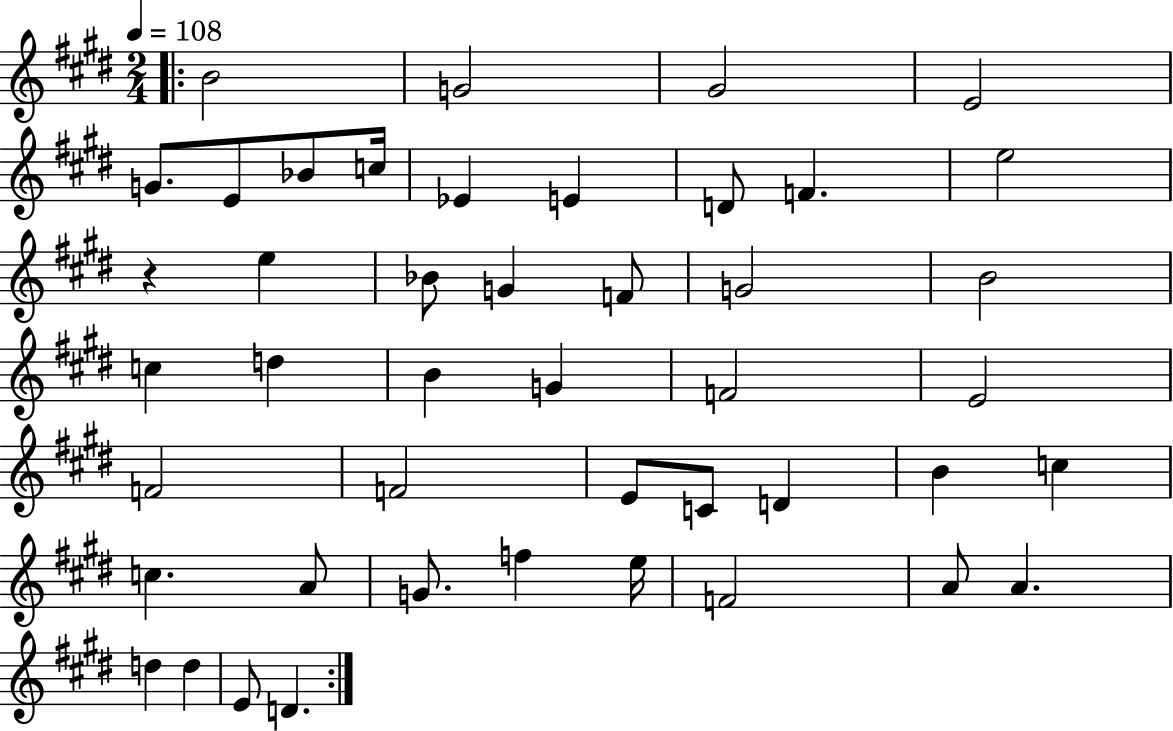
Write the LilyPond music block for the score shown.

{
  \clef treble
  \numericTimeSignature
  \time 2/4
  \key e \major
  \tempo 4 = 108
  \repeat volta 2 { \bar ".|:" b'2 | g'2 | gis'2 | e'2 | \break g'8. e'8 bes'8 c''16 | ees'4 e'4 | d'8 f'4. | e''2 | \break r4 e''4 | bes'8 g'4 f'8 | g'2 | b'2 | \break c''4 d''4 | b'4 g'4 | f'2 | e'2 | \break f'2 | f'2 | e'8 c'8 d'4 | b'4 c''4 | \break c''4. a'8 | g'8. f''4 e''16 | f'2 | a'8 a'4. | \break d''4 d''4 | e'8 d'4. | }
}